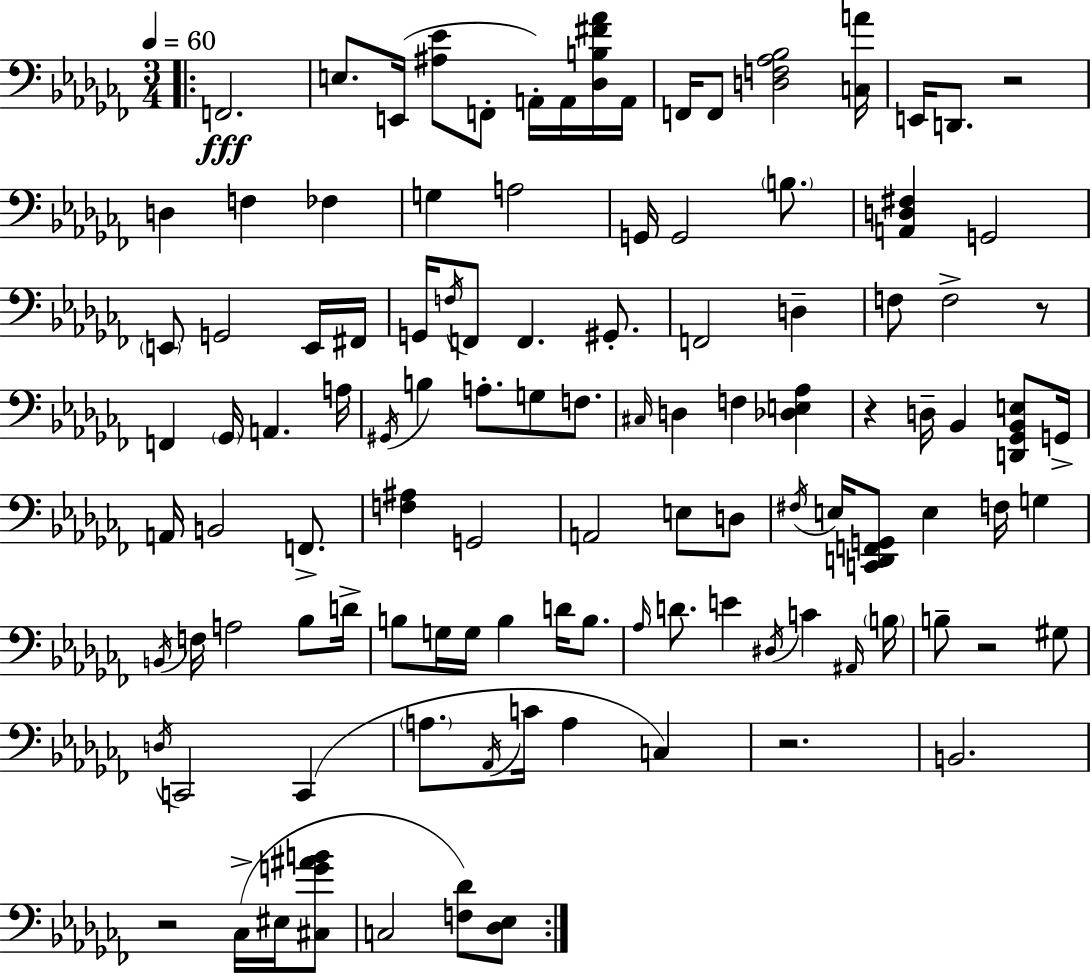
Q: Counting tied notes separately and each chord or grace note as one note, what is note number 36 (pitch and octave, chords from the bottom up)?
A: D3